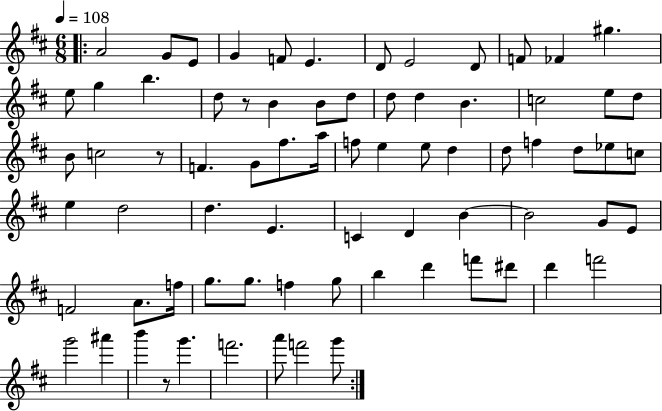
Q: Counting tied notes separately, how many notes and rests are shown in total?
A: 74